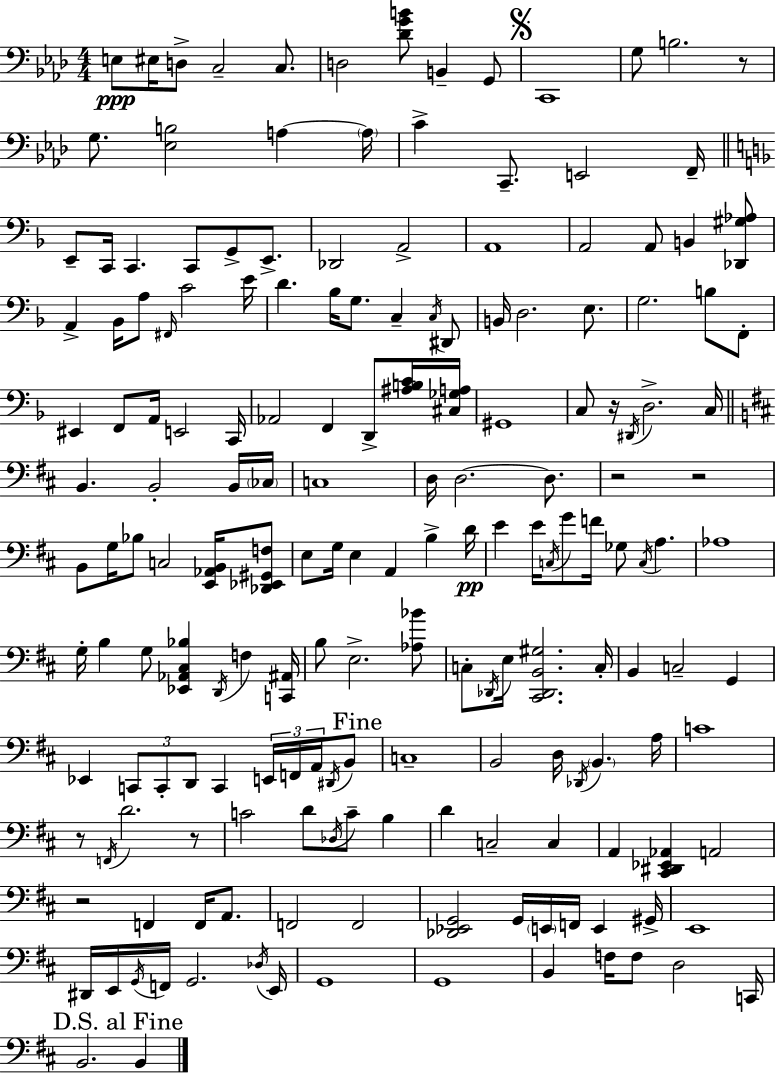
{
  \clef bass
  \numericTimeSignature
  \time 4/4
  \key aes \major
  e8\ppp eis16 d8-> c2-- c8. | d2 <des' g' b'>8 b,4-- g,8 | \mark \markup { \musicglyph "scripts.segno" } c,1 | g8 b2. r8 | \break g8. <ees b>2 a4~ \parenthesize a16 | c'4-> c,8.-- e,2 f,16-- | \bar "||" \break \key f \major e,8-- c,16 c,4. c,8 g,8-> e,8.-> | des,2 a,2-> | a,1 | a,2 a,8 b,4 <des, gis aes>8 | \break a,4-> bes,16 a8 \grace { fis,16 } c'2 e'16 | d'4. bes16 g8. c4-- \acciaccatura { c16 } dis,8 | b,16 d2. e8. | g2. b8 f,8-. | \break eis,4 f,8 a,16 e,2 c,16 | aes,2 f,4 d,8-> <ais b c'>16 <cis ges a>16 | gis,1 | c8 r16 \acciaccatura { dis,16 } d2.-> c16 | \break \bar "||" \break \key d \major b,4. b,2-. b,16 \parenthesize ces16 | c1 | d16 d2.~ d8. | r2 r2 | \break b,8 g16 bes8 c2 <e, aes, b,>16 <des, ees, gis, f>8 | e8 g16 e4 a,4 b4-> d'16\pp | e'4 e'16 \acciaccatura { c16 } g'8 f'16 ges8 \acciaccatura { c16 } a4. | aes1 | \break g16-. b4 g8 <ees, aes, cis bes>4 \acciaccatura { d,16 } f4 <c, ais,>16 | b8 e2.-> <aes bes'>8 | c8-. \acciaccatura { des,16 } e16 <cis, des, b, gis>2. c16-. | b,4 c2-- g,4 | \break ees,4 \tuplet 3/2 { c,8 c,8-. d,8 } c,4 \tuplet 3/2 { e,16 f,16 a,16 } \acciaccatura { dis,16 } b,8 | \once \override Score.RehearsalMark.break-visibility = #begin-of-line-invisible \once \override Score.RehearsalMark.self-alignment-X = #RIGHT \mark "Fine" c1-- | b,2 d16 \acciaccatura { des,16 } \parenthesize b,4. a16 | c'1 | \break r8 \acciaccatura { f,16 } d'2. r8 | c'2 d'8 \acciaccatura { des16 } c'8-- b4 | d'4 c2-- c4 | a,4 <cis, dis, ees, aes,>4 a,2 | \break r2 f,4 f,16 a,8. | f,2 f,2 | <des, ees, g,>2 g,16 \parenthesize e,16 f,16 e,4 gis,16-> | e,1 | \break dis,16 e,16 \acciaccatura { g,16 } f,16 g,2. \acciaccatura { des16 } e,16 | g,1 | g,1 | b,4 f16 f8 d2 c,16 | \break b,2. b,4 | \once \override Score.RehearsalMark.break-visibility = #begin-of-line-invisible \once \override Score.RehearsalMark.self-alignment-X = #RIGHT \mark "D.S. al Fine" \bar "|."
}